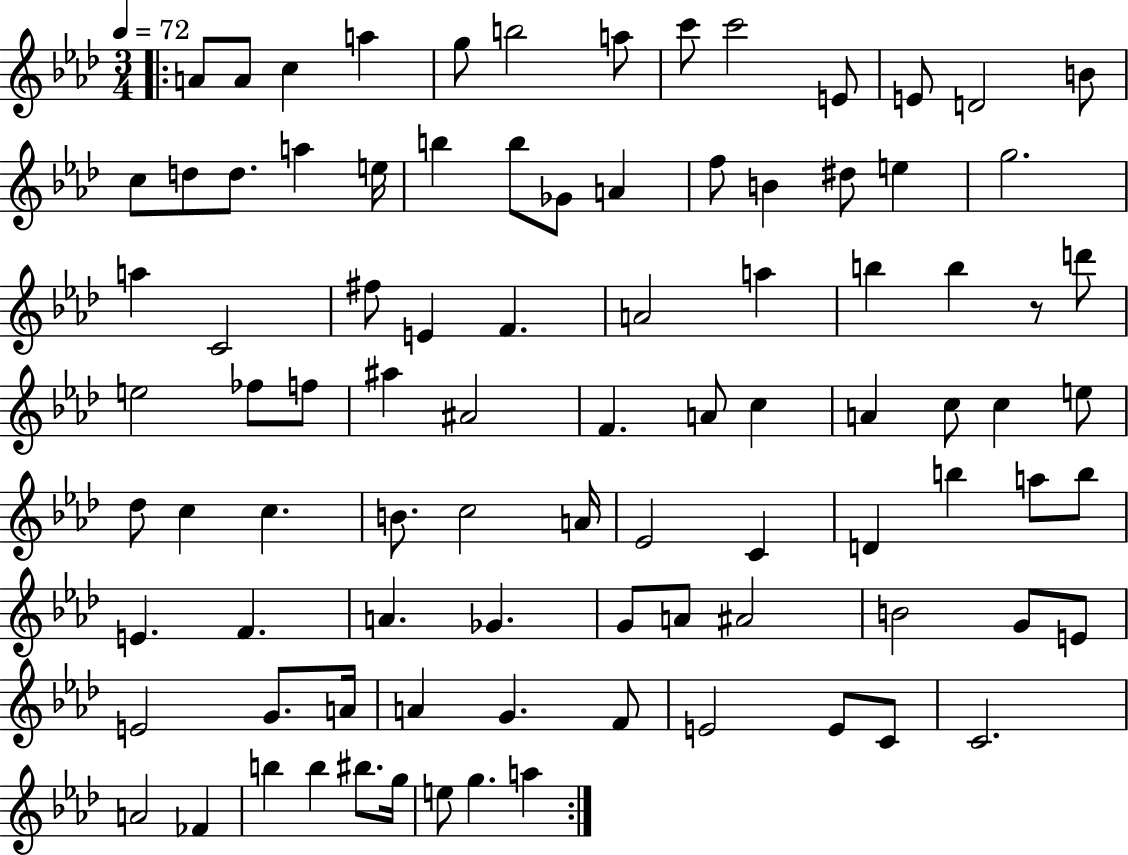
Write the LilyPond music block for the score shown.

{
  \clef treble
  \numericTimeSignature
  \time 3/4
  \key aes \major
  \tempo 4 = 72
  \repeat volta 2 { \bar ".|:" a'8 a'8 c''4 a''4 | g''8 b''2 a''8 | c'''8 c'''2 e'8 | e'8 d'2 b'8 | \break c''8 d''8 d''8. a''4 e''16 | b''4 b''8 ges'8 a'4 | f''8 b'4 dis''8 e''4 | g''2. | \break a''4 c'2 | fis''8 e'4 f'4. | a'2 a''4 | b''4 b''4 r8 d'''8 | \break e''2 fes''8 f''8 | ais''4 ais'2 | f'4. a'8 c''4 | a'4 c''8 c''4 e''8 | \break des''8 c''4 c''4. | b'8. c''2 a'16 | ees'2 c'4 | d'4 b''4 a''8 b''8 | \break e'4. f'4. | a'4. ges'4. | g'8 a'8 ais'2 | b'2 g'8 e'8 | \break e'2 g'8. a'16 | a'4 g'4. f'8 | e'2 e'8 c'8 | c'2. | \break a'2 fes'4 | b''4 b''4 bis''8. g''16 | e''8 g''4. a''4 | }
}